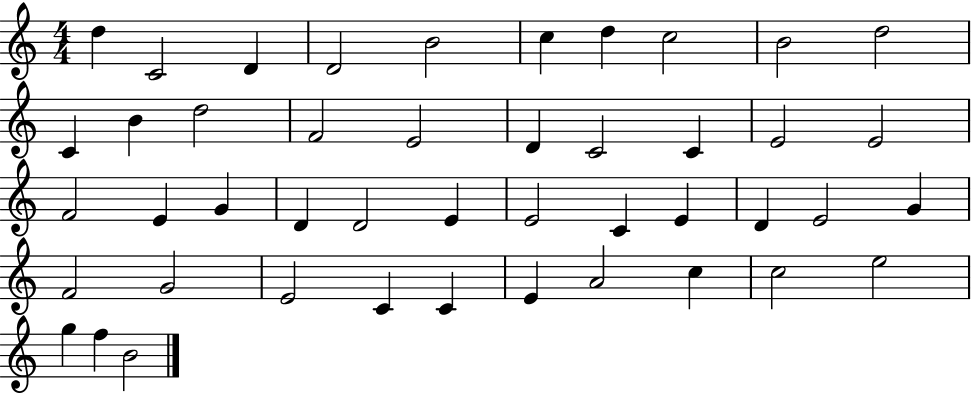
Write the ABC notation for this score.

X:1
T:
M:4/4
L:1/8
K:C
d2 C4 D2 | D4 B4 | c2 d2 c4 | B4 d4 |
C2 B2 d4 | F4 E4 | D2 C4 C2 | E4 E4 |
F4 E2 G2 | D2 D4 E2 | E4 C2 E2 | D2 E4 G2 |
F4 G4 | E4 C2 C2 | E2 A4 c2 | c4 e4 |
g2 f2 B4 |]